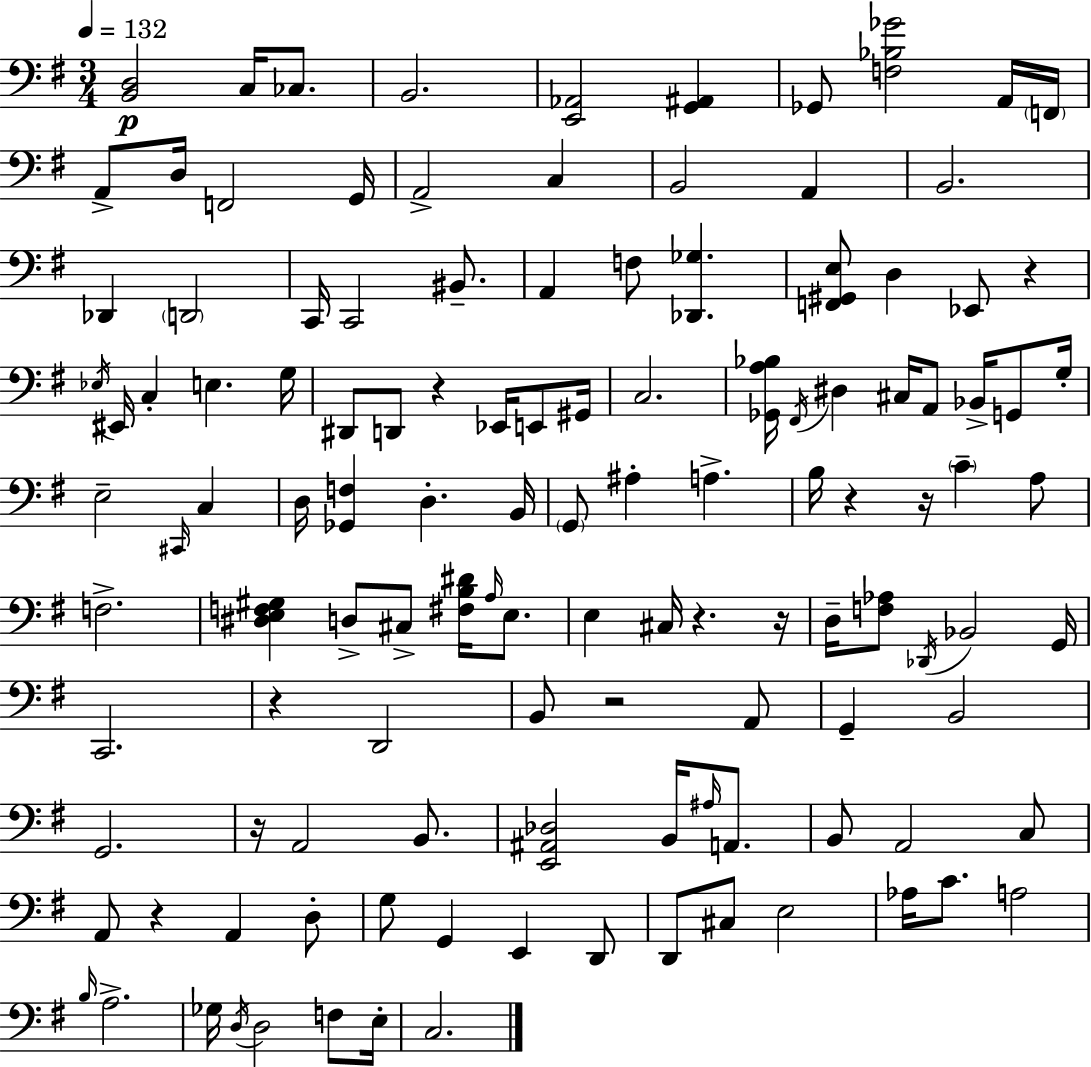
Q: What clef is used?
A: bass